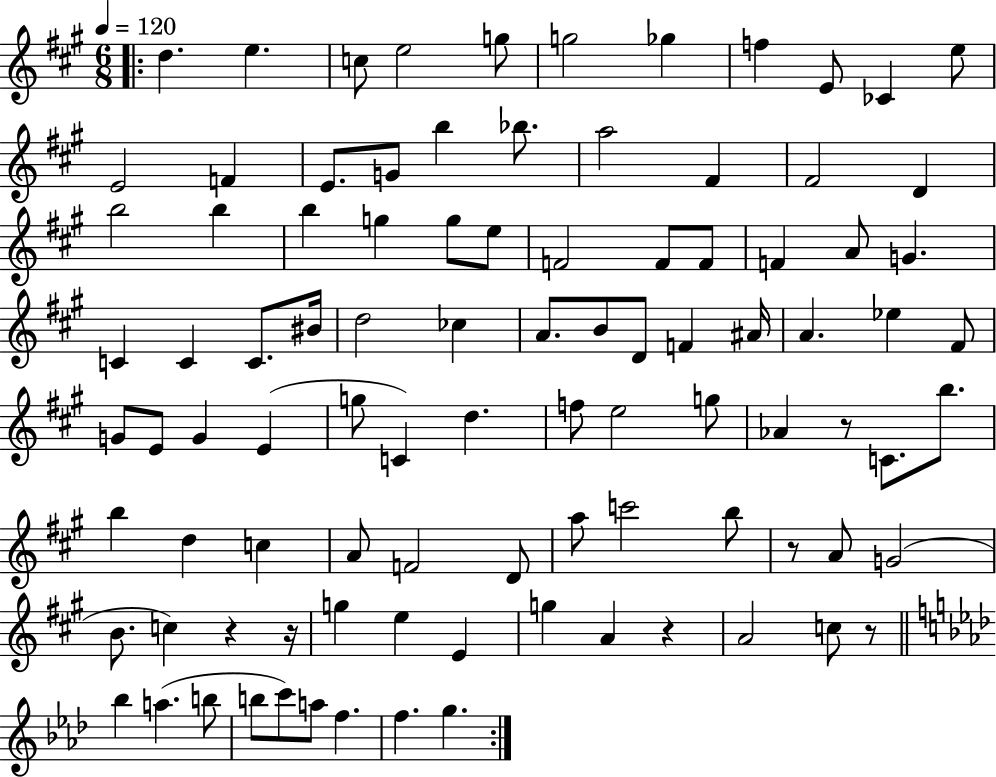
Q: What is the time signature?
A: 6/8